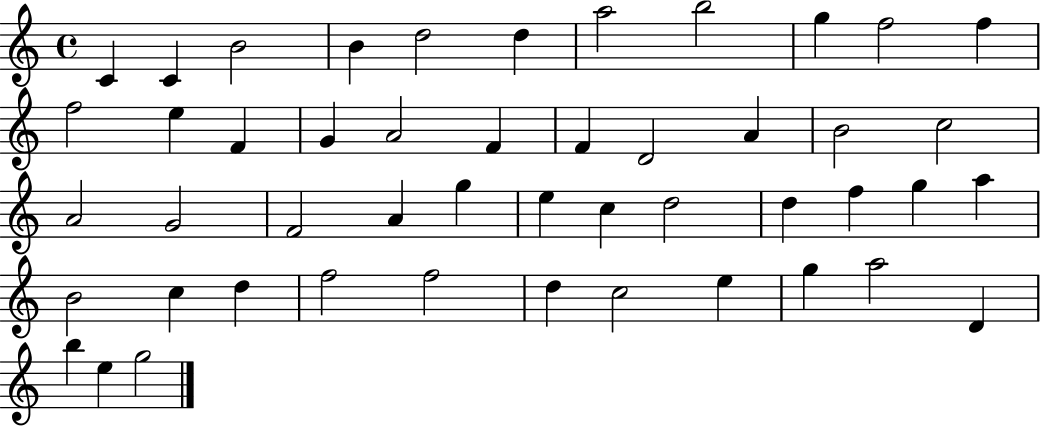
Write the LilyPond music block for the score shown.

{
  \clef treble
  \time 4/4
  \defaultTimeSignature
  \key c \major
  c'4 c'4 b'2 | b'4 d''2 d''4 | a''2 b''2 | g''4 f''2 f''4 | \break f''2 e''4 f'4 | g'4 a'2 f'4 | f'4 d'2 a'4 | b'2 c''2 | \break a'2 g'2 | f'2 a'4 g''4 | e''4 c''4 d''2 | d''4 f''4 g''4 a''4 | \break b'2 c''4 d''4 | f''2 f''2 | d''4 c''2 e''4 | g''4 a''2 d'4 | \break b''4 e''4 g''2 | \bar "|."
}